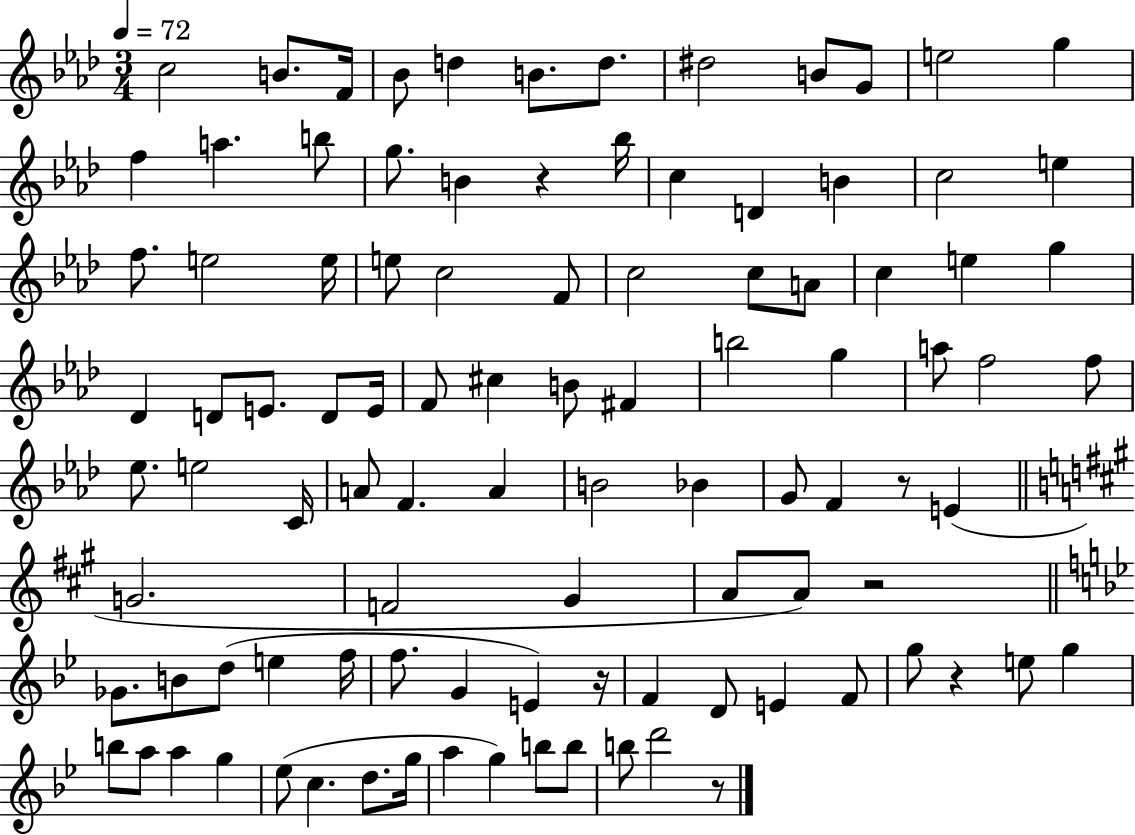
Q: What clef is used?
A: treble